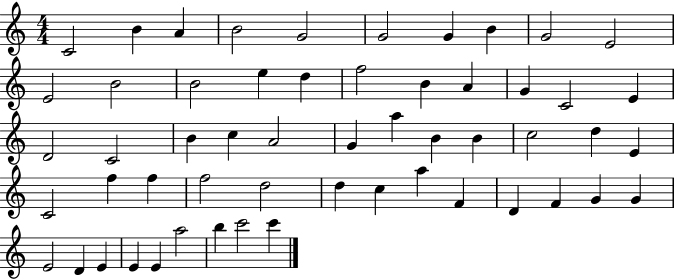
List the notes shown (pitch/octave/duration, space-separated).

C4/h B4/q A4/q B4/h G4/h G4/h G4/q B4/q G4/h E4/h E4/h B4/h B4/h E5/q D5/q F5/h B4/q A4/q G4/q C4/h E4/q D4/h C4/h B4/q C5/q A4/h G4/q A5/q B4/q B4/q C5/h D5/q E4/q C4/h F5/q F5/q F5/h D5/h D5/q C5/q A5/q F4/q D4/q F4/q G4/q G4/q E4/h D4/q E4/q E4/q E4/q A5/h B5/q C6/h C6/q